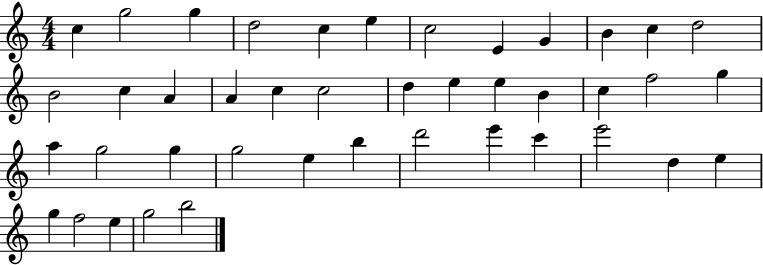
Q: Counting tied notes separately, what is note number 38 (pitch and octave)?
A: G5